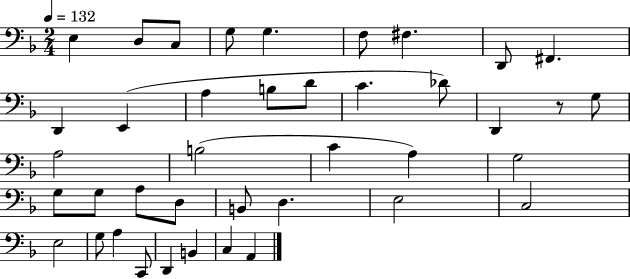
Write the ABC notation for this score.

X:1
T:
M:2/4
L:1/8
Q:1/4=132
K:F clef=bass
E,2 D, C, | G, G,3 | F, ^F,3 | D,, ^F,,3 |
D,,2 (E,,2 | A,2 =B, D | C3 _D) | D,,2 z G, |
A,4 | (=B,4 | C2 A,2) | G,4 |
G, G, A, D, | =B,, D,3 | E,4 | C,4 |
E,4 | G, A,2 C,, | D,,2 =B,,2 | C,2 A,,2 |]